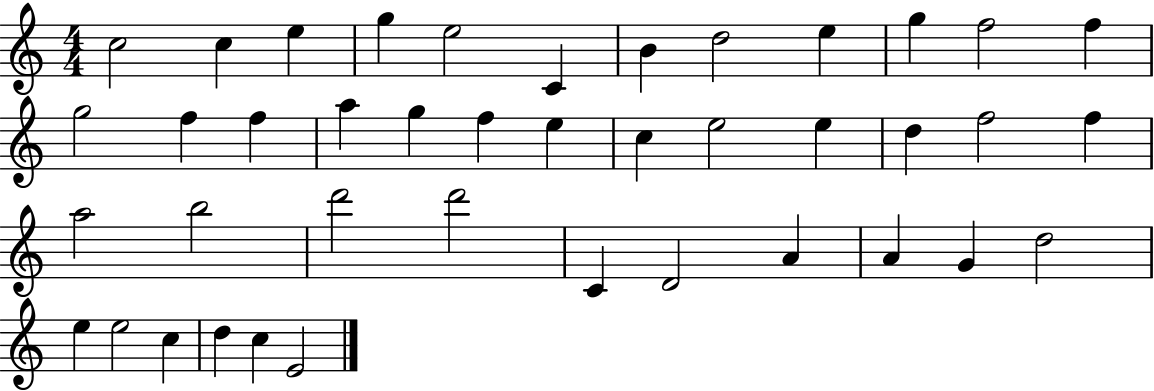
C5/h C5/q E5/q G5/q E5/h C4/q B4/q D5/h E5/q G5/q F5/h F5/q G5/h F5/q F5/q A5/q G5/q F5/q E5/q C5/q E5/h E5/q D5/q F5/h F5/q A5/h B5/h D6/h D6/h C4/q D4/h A4/q A4/q G4/q D5/h E5/q E5/h C5/q D5/q C5/q E4/h